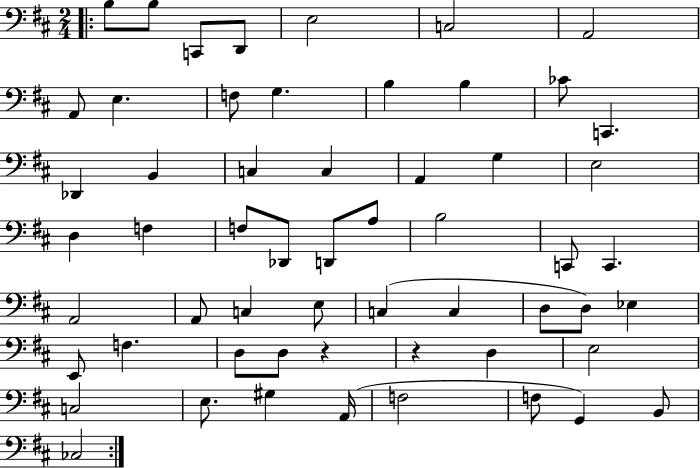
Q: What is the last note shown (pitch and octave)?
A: Cb3